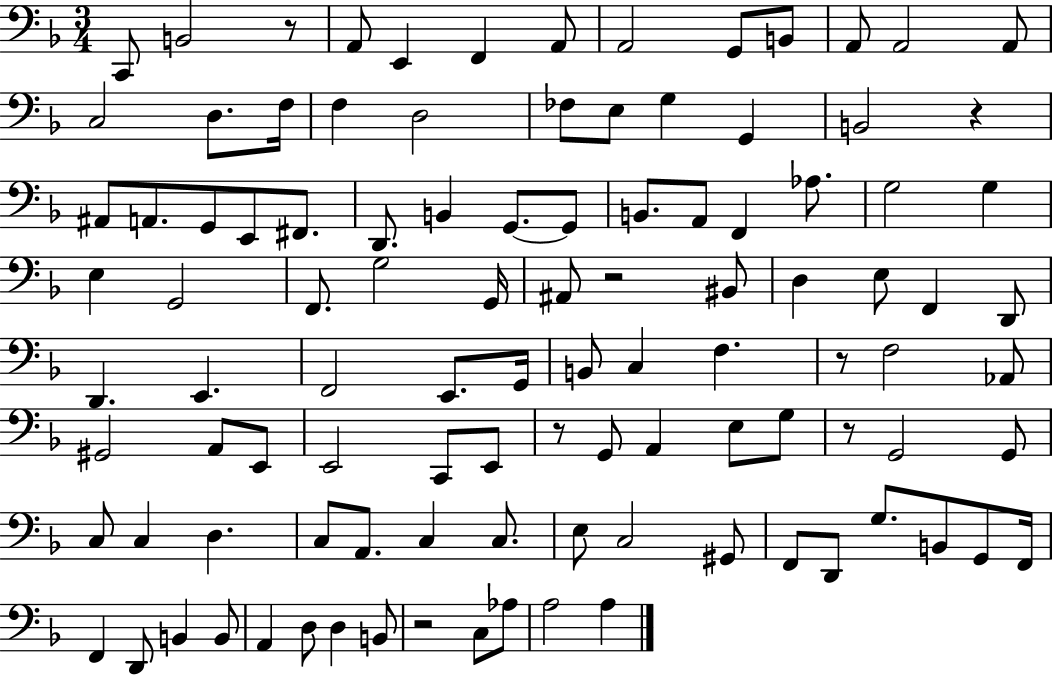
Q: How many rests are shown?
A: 7